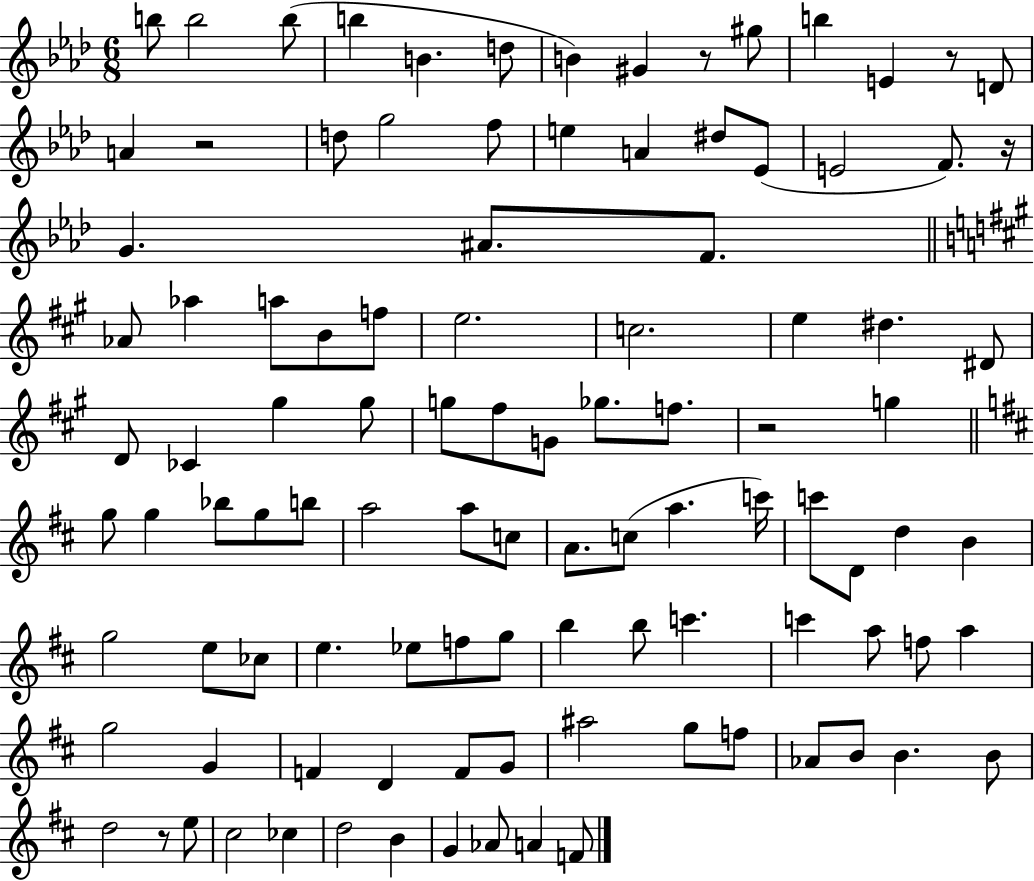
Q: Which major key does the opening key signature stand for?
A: Ab major